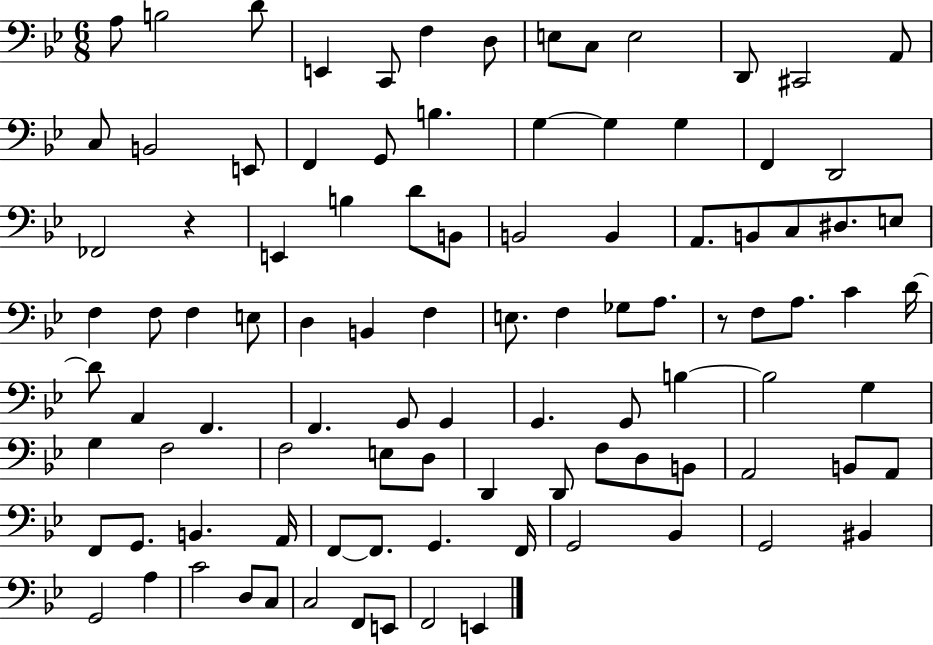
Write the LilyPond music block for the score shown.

{
  \clef bass
  \numericTimeSignature
  \time 6/8
  \key bes \major
  a8 b2 d'8 | e,4 c,8 f4 d8 | e8 c8 e2 | d,8 cis,2 a,8 | \break c8 b,2 e,8 | f,4 g,8 b4. | g4~ g4 g4 | f,4 d,2 | \break fes,2 r4 | e,4 b4 d'8 b,8 | b,2 b,4 | a,8. b,8 c8 dis8. e8 | \break f4 f8 f4 e8 | d4 b,4 f4 | e8. f4 ges8 a8. | r8 f8 a8. c'4 d'16~ | \break d'8 a,4 f,4. | f,4. g,8 g,4 | g,4. g,8 b4~ | b2 g4 | \break g4 f2 | f2 e8 d8 | d,4 d,8 f8 d8 b,8 | a,2 b,8 a,8 | \break f,8 g,8. b,4. a,16 | f,8~ f,8. g,4. f,16 | g,2 bes,4 | g,2 bis,4 | \break g,2 a4 | c'2 d8 c8 | c2 f,8 e,8 | f,2 e,4 | \break \bar "|."
}